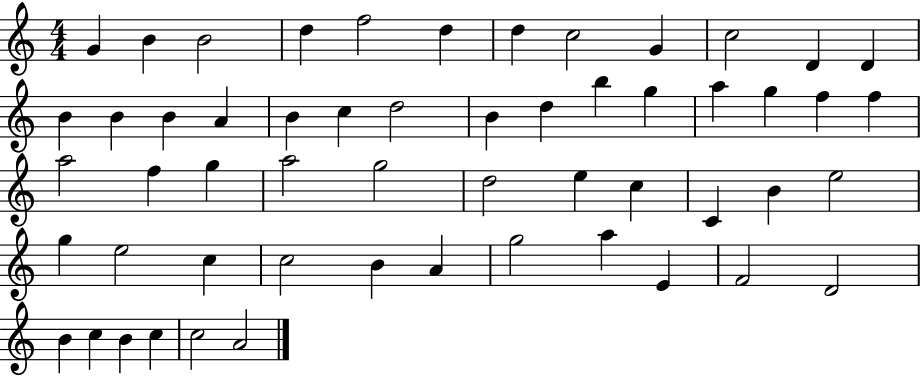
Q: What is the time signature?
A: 4/4